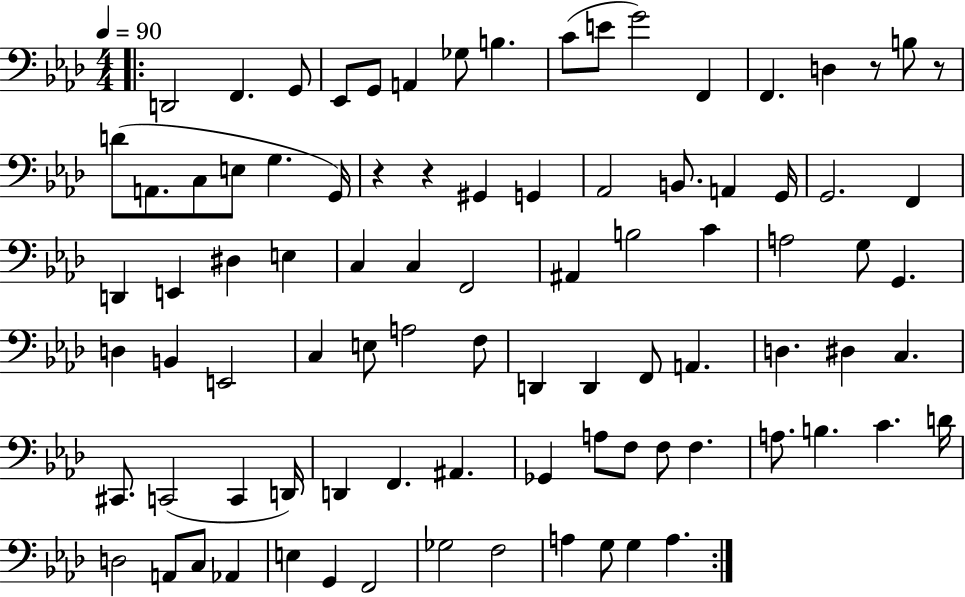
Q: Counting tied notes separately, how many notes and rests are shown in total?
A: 89